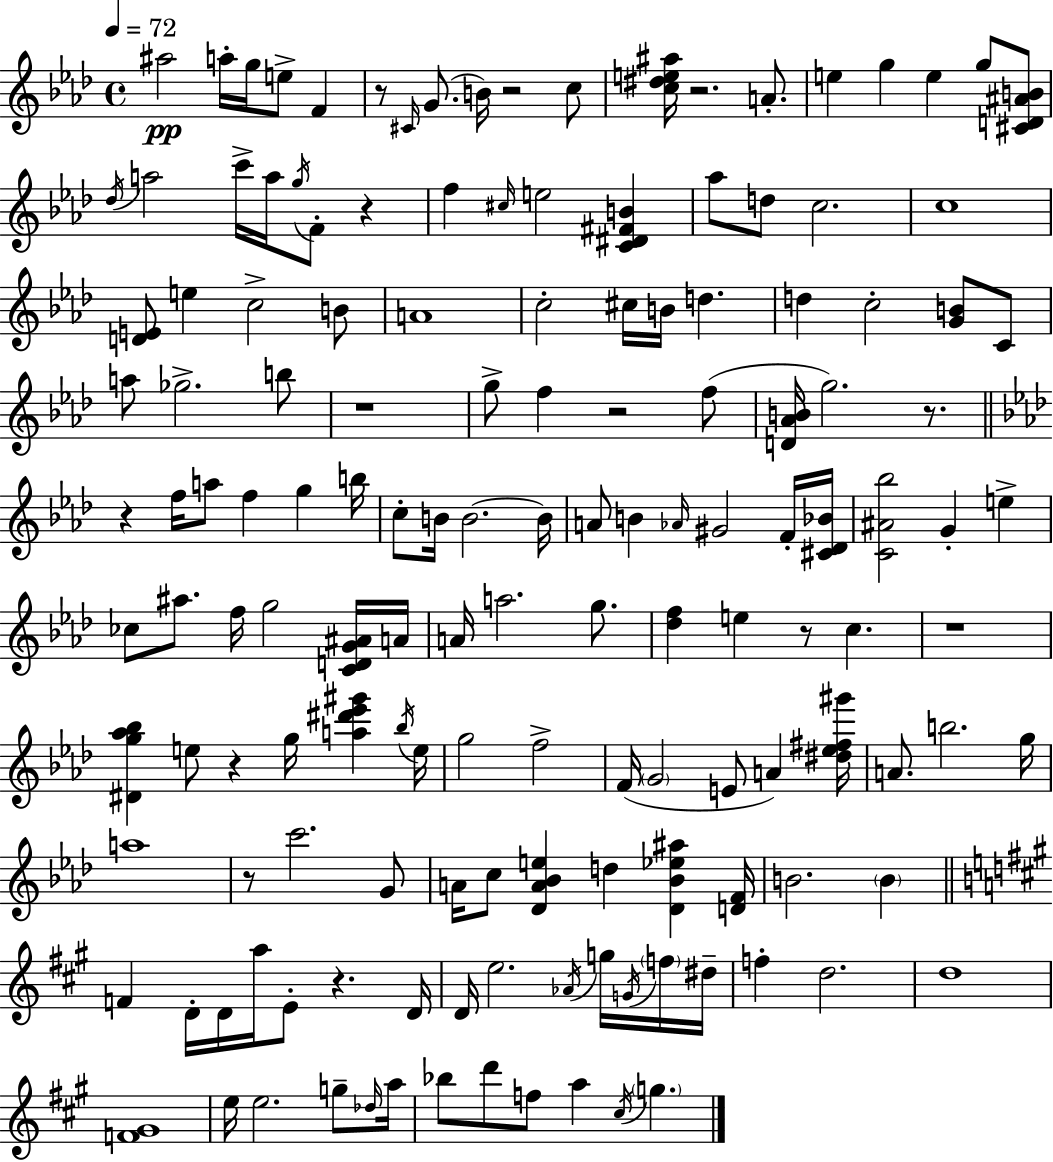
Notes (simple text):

A#5/h A5/s G5/s E5/e F4/q R/e {C#4/s} G4/e. B4/s R/h C5/e [C5,D#5,E5,A#5]/s R/h. A4/e. E5/q G5/q E5/q G5/e [C#4,D4,A#4,B4]/e {Db5/s} A5/h C6/s A5/s {G5/s} F4/e R/q F5/q {C#5/s} E5/h [C4,D#4,F#4,B4]/q Ab5/e D5/e C5/h. C5/w [D4,E4]/e E5/q C5/h B4/e A4/w C5/h C#5/s B4/s D5/q. D5/q C5/h [G4,B4]/e C4/e A5/e Gb5/h. B5/e R/w G5/e F5/q R/h F5/e [D4,Ab4,B4]/s G5/h. R/e. R/q F5/s A5/e F5/q G5/q B5/s C5/e B4/s B4/h. B4/s A4/e B4/q {Ab4/s} G#4/h F4/s [C#4,Db4,Bb4]/s [C4,A#4,Bb5]/h G4/q E5/q Cb5/e A#5/e. F5/s G5/h [C4,D4,G4,A#4]/s A4/s A4/s A5/h. G5/e. [Db5,F5]/q E5/q R/e C5/q. R/w [D#4,G5,Ab5,Bb5]/q E5/e R/q G5/s [A5,D#6,Eb6,G#6]/q {Bb5/s} E5/s G5/h F5/h F4/s G4/h E4/e A4/q [D#5,Eb5,F#5,G#6]/s A4/e. B5/h. G5/s A5/w R/e C6/h. G4/e A4/s C5/e [Db4,A4,Bb4,E5]/q D5/q [Db4,Bb4,Eb5,A#5]/q [D4,F4]/s B4/h. B4/q F4/q D4/s D4/s A5/s E4/e R/q. D4/s D4/s E5/h. {Ab4/s} G5/s {G4/s} F5/s D#5/s F5/q D5/h. D5/w [F4,G#4]/w E5/s E5/h. G5/e {Db5/s} A5/s Bb5/e D6/e F5/e A5/q {C#5/s} G5/q.